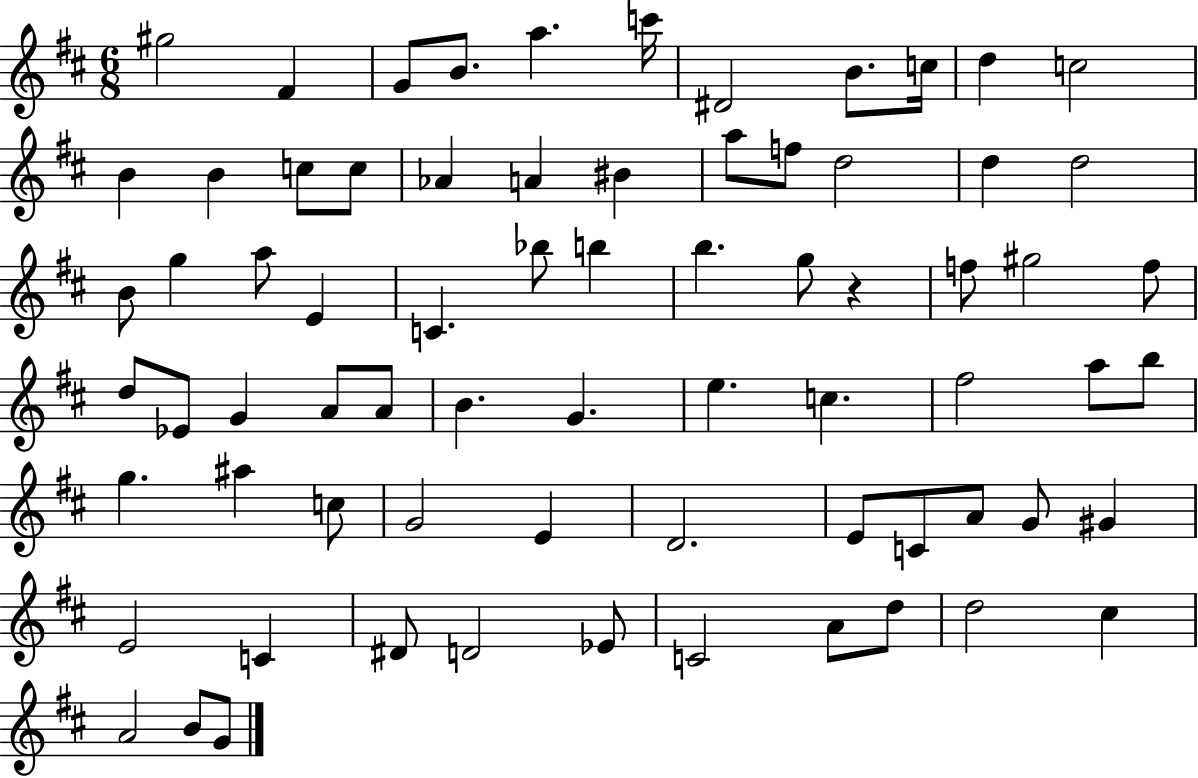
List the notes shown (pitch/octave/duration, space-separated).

G#5/h F#4/q G4/e B4/e. A5/q. C6/s D#4/h B4/e. C5/s D5/q C5/h B4/q B4/q C5/e C5/e Ab4/q A4/q B#4/q A5/e F5/e D5/h D5/q D5/h B4/e G5/q A5/e E4/q C4/q. Bb5/e B5/q B5/q. G5/e R/q F5/e G#5/h F5/e D5/e Eb4/e G4/q A4/e A4/e B4/q. G4/q. E5/q. C5/q. F#5/h A5/e B5/e G5/q. A#5/q C5/e G4/h E4/q D4/h. E4/e C4/e A4/e G4/e G#4/q E4/h C4/q D#4/e D4/h Eb4/e C4/h A4/e D5/e D5/h C#5/q A4/h B4/e G4/e